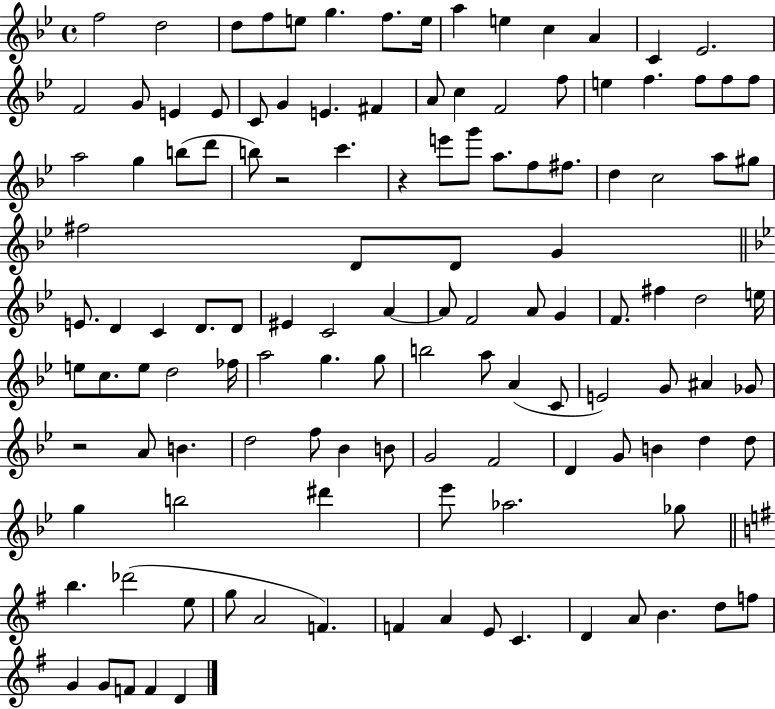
F5/h D5/h D5/e F5/e E5/e G5/q. F5/e. E5/s A5/q E5/q C5/q A4/q C4/q Eb4/h. F4/h G4/e E4/q E4/e C4/e G4/q E4/q. F#4/q A4/e C5/q F4/h F5/e E5/q F5/q. F5/e F5/e F5/e A5/h G5/q B5/e D6/e B5/e R/h C6/q. R/q E6/e G6/e A5/e. F5/e F#5/e. D5/q C5/h A5/e G#5/e F#5/h D4/e D4/e G4/q E4/e. D4/q C4/q D4/e. D4/e E#4/q C4/h A4/q A4/e F4/h A4/e G4/q F4/e. F#5/q D5/h E5/s E5/e C5/e. E5/e D5/h Fb5/s A5/h G5/q. G5/e B5/h A5/e A4/q C4/e E4/h G4/e A#4/q Gb4/e R/h A4/e B4/q. D5/h F5/e Bb4/q B4/e G4/h F4/h D4/q G4/e B4/q D5/q D5/e G5/q B5/h D#6/q Eb6/e Ab5/h. Gb5/e B5/q. Db6/h E5/e G5/e A4/h F4/q. F4/q A4/q E4/e C4/q. D4/q A4/e B4/q. D5/e F5/e G4/q G4/e F4/e F4/q D4/q